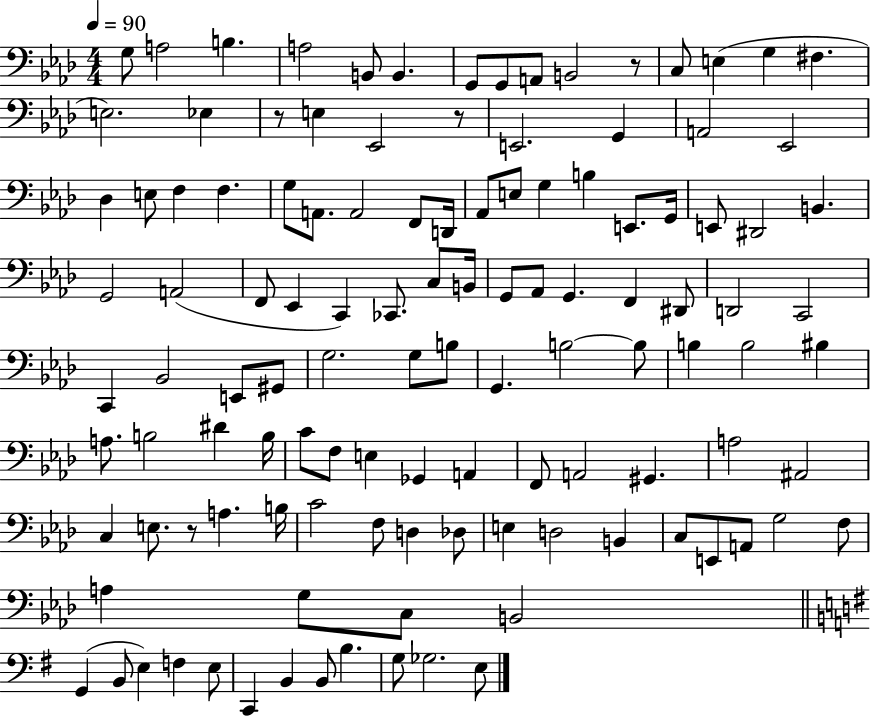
G3/e A3/h B3/q. A3/h B2/e B2/q. G2/e G2/e A2/e B2/h R/e C3/e E3/q G3/q F#3/q. E3/h. Eb3/q R/e E3/q Eb2/h R/e E2/h. G2/q A2/h Eb2/h Db3/q E3/e F3/q F3/q. G3/e A2/e. A2/h F2/e D2/s Ab2/e E3/e G3/q B3/q E2/e. G2/s E2/e D#2/h B2/q. G2/h A2/h F2/e Eb2/q C2/q Cb2/e. C3/e B2/s G2/e Ab2/e G2/q. F2/q D#2/e D2/h C2/h C2/q Bb2/h E2/e G#2/e G3/h. G3/e B3/e G2/q. B3/h B3/e B3/q B3/h B#3/q A3/e. B3/h D#4/q B3/s C4/e F3/e E3/q Gb2/q A2/q F2/e A2/h G#2/q. A3/h A#2/h C3/q E3/e. R/e A3/q. B3/s C4/h F3/e D3/q Db3/e E3/q D3/h B2/q C3/e E2/e A2/e G3/h F3/e A3/q G3/e C3/e B2/h G2/q B2/e E3/q F3/q E3/e C2/q B2/q B2/e B3/q. G3/e Gb3/h. E3/e